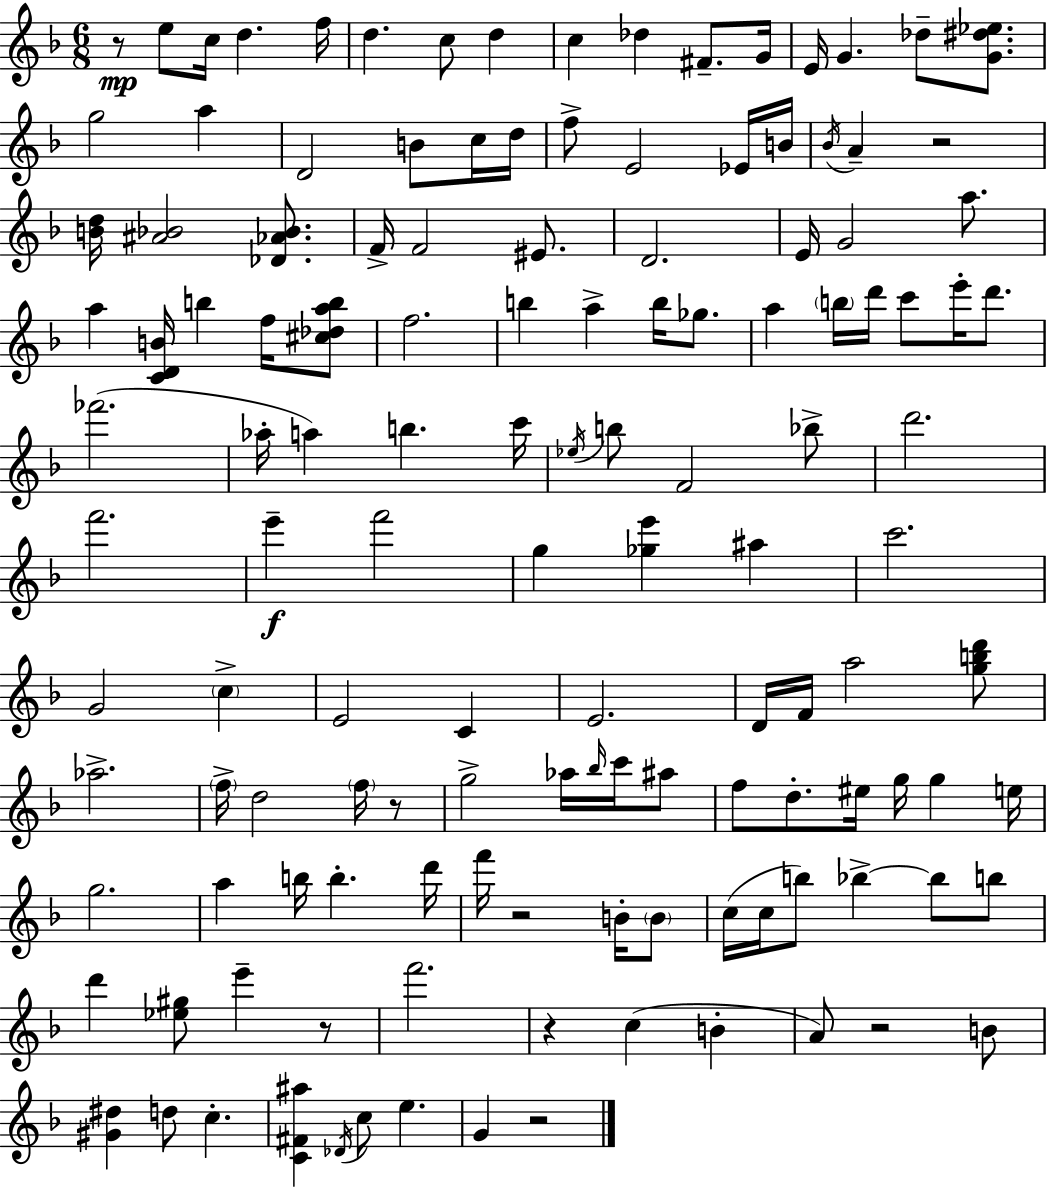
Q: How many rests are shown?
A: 8